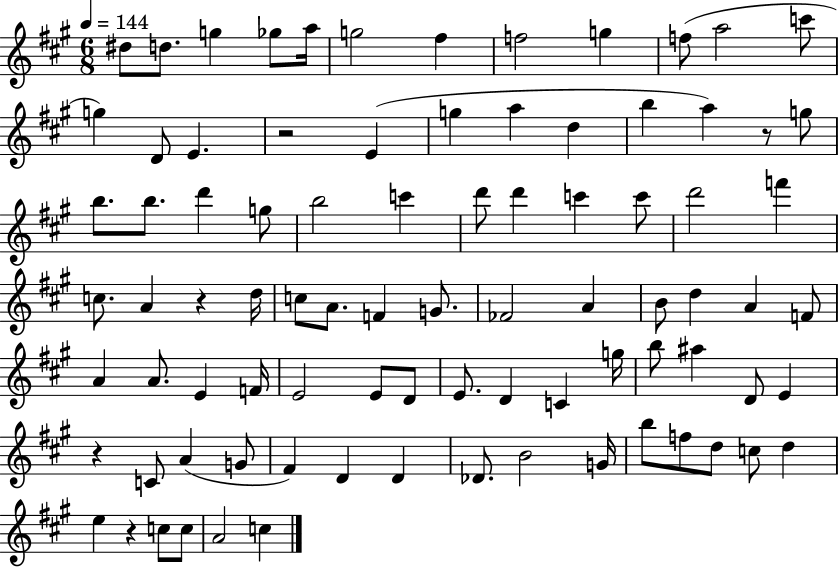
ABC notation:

X:1
T:
M:6/8
L:1/8
Q:1/4=144
K:A
^d =d3/2 =g2 _g a/2 | =g4 f2 | =f4 =g2 | (=f a4 =c' |
=g2) D E3 | z4 (E2 | =g2 a2 d2 | b2 a2) z =g |
b3/2 b3/2 d'2 =g | b4 =c'2 | d' d'2 =c'2 =c' | d'4 =f'2 |
=c3/2 A2 z2 d/2 | =c A3/2 =F2 =G3/2 | _F4 A2 | B d2 A2 =F |
A2 A3/2 E2 =F/2 | E4 E D | E3/2 D2 =C2 =g/2 | b ^a2 D E2 |
z2 =C (A2 =G | F2) D2 D2 | _D3/2 B4 =G/2 | b =f d =c d2 |
e2 z2 =c =c | A4 =c2 |]